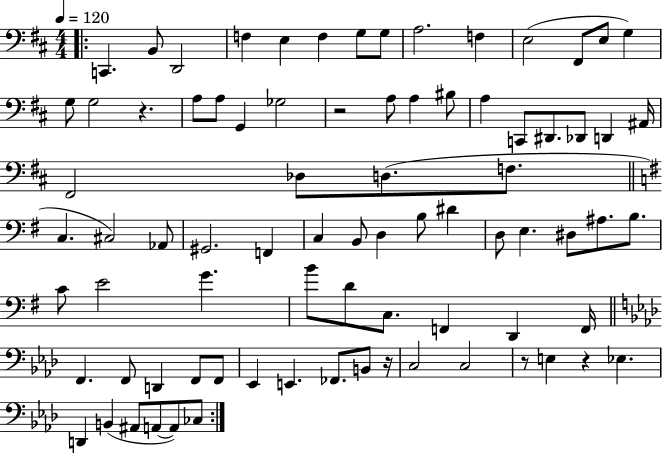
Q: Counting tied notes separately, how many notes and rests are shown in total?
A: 81